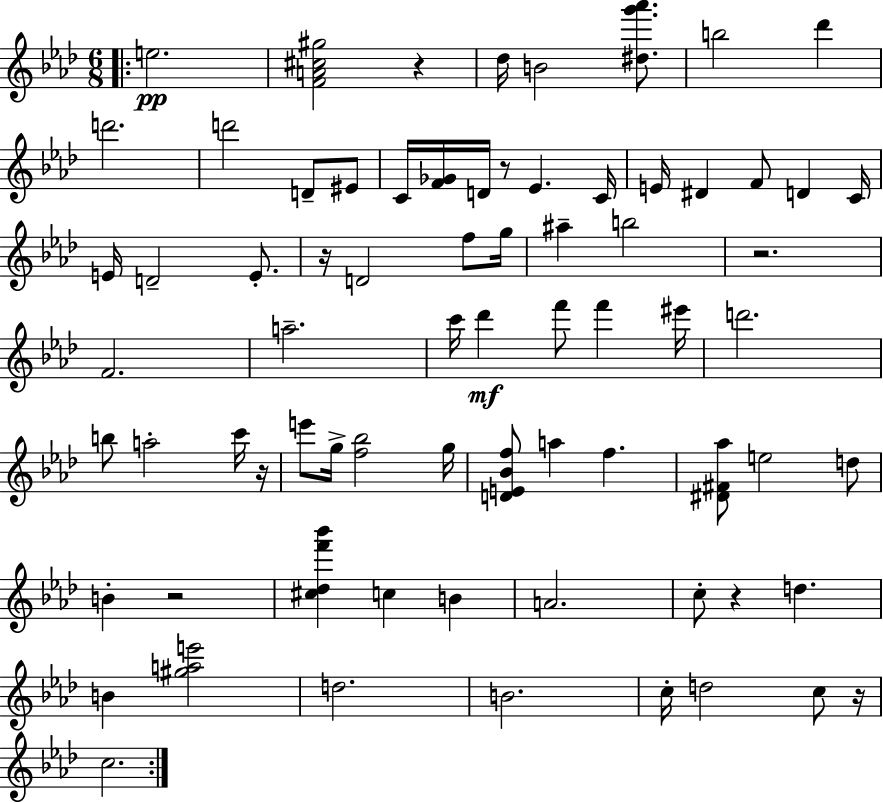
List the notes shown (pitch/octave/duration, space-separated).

E5/h. [F4,A4,C#5,G#5]/h R/q Db5/s B4/h [D#5,G6,Ab6]/e. B5/h Db6/q D6/h. D6/h D4/e E#4/e C4/s [F4,Gb4]/s D4/s R/e Eb4/q. C4/s E4/s D#4/q F4/e D4/q C4/s E4/s D4/h E4/e. R/s D4/h F5/e G5/s A#5/q B5/h R/h. F4/h. A5/h. C6/s Db6/q F6/e F6/q E#6/s D6/h. B5/e A5/h C6/s R/s E6/e G5/s [F5,Bb5]/h G5/s [D4,E4,Bb4,F5]/e A5/q F5/q. [D#4,F#4,Ab5]/e E5/h D5/e B4/q R/h [C#5,Db5,F6,Bb6]/q C5/q B4/q A4/h. C5/e R/q D5/q. B4/q [G#5,A5,E6]/h D5/h. B4/h. C5/s D5/h C5/e R/s C5/h.